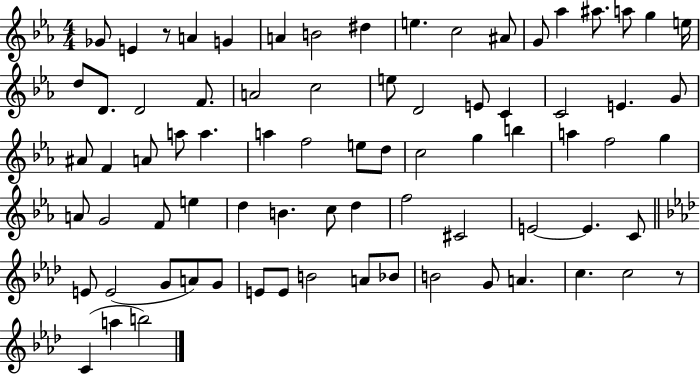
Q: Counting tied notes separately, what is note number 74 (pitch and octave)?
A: A5